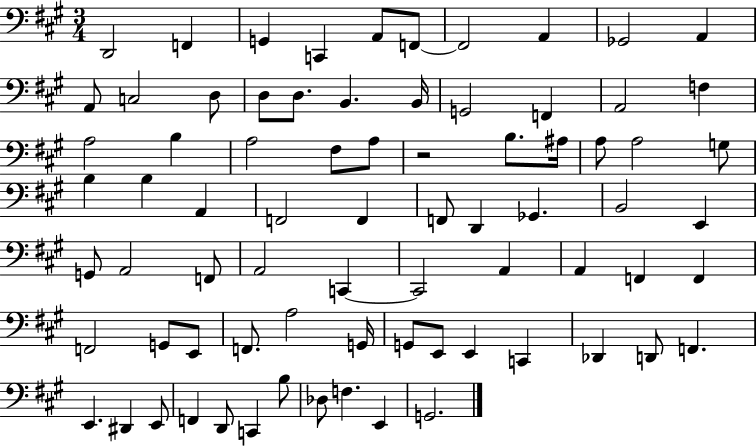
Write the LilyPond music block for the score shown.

{
  \clef bass
  \numericTimeSignature
  \time 3/4
  \key a \major
  d,2 f,4 | g,4 c,4 a,8 f,8~ | f,2 a,4 | ges,2 a,4 | \break a,8 c2 d8 | d8 d8. b,4. b,16 | g,2 f,4 | a,2 f4 | \break a2 b4 | a2 fis8 a8 | r2 b8. ais16 | a8 a2 g8 | \break b4 b4 a,4 | f,2 f,4 | f,8 d,4 ges,4. | b,2 e,4 | \break g,8 a,2 f,8 | a,2 c,4~ | c,2 a,4 | a,4 f,4 f,4 | \break f,2 g,8 e,8 | f,8. a2 g,16 | g,8 e,8 e,4 c,4 | des,4 d,8 f,4. | \break e,4. dis,4 e,8 | f,4 d,8 c,4 b8 | des8 f4. e,4 | g,2. | \break \bar "|."
}